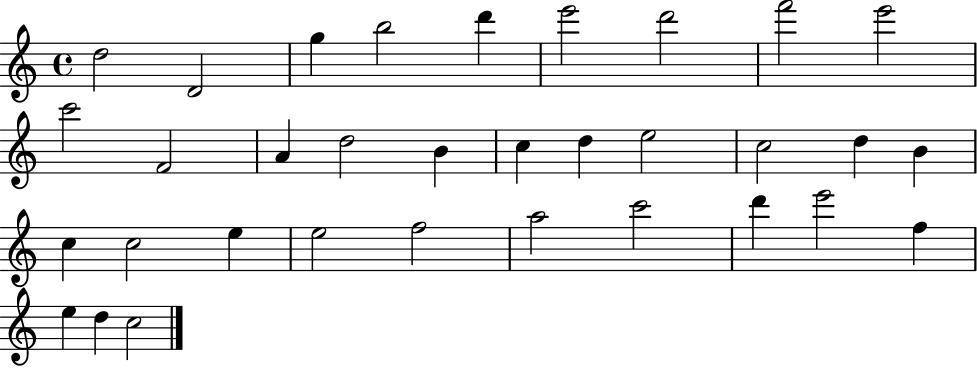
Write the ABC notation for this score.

X:1
T:
M:C
L:1/8
K:C
d4 D4 | g2 b4 d'2 | e'4 d'4 | f'4 e'4 |
c'4 F4 | A2 d4 B2 | c2 d2 e4 | c4 d2 B2 |
c2 c4 e2 | e4 f4 | a4 c'4 | d'2 e'4 f2 |
e2 d2 c4 |]